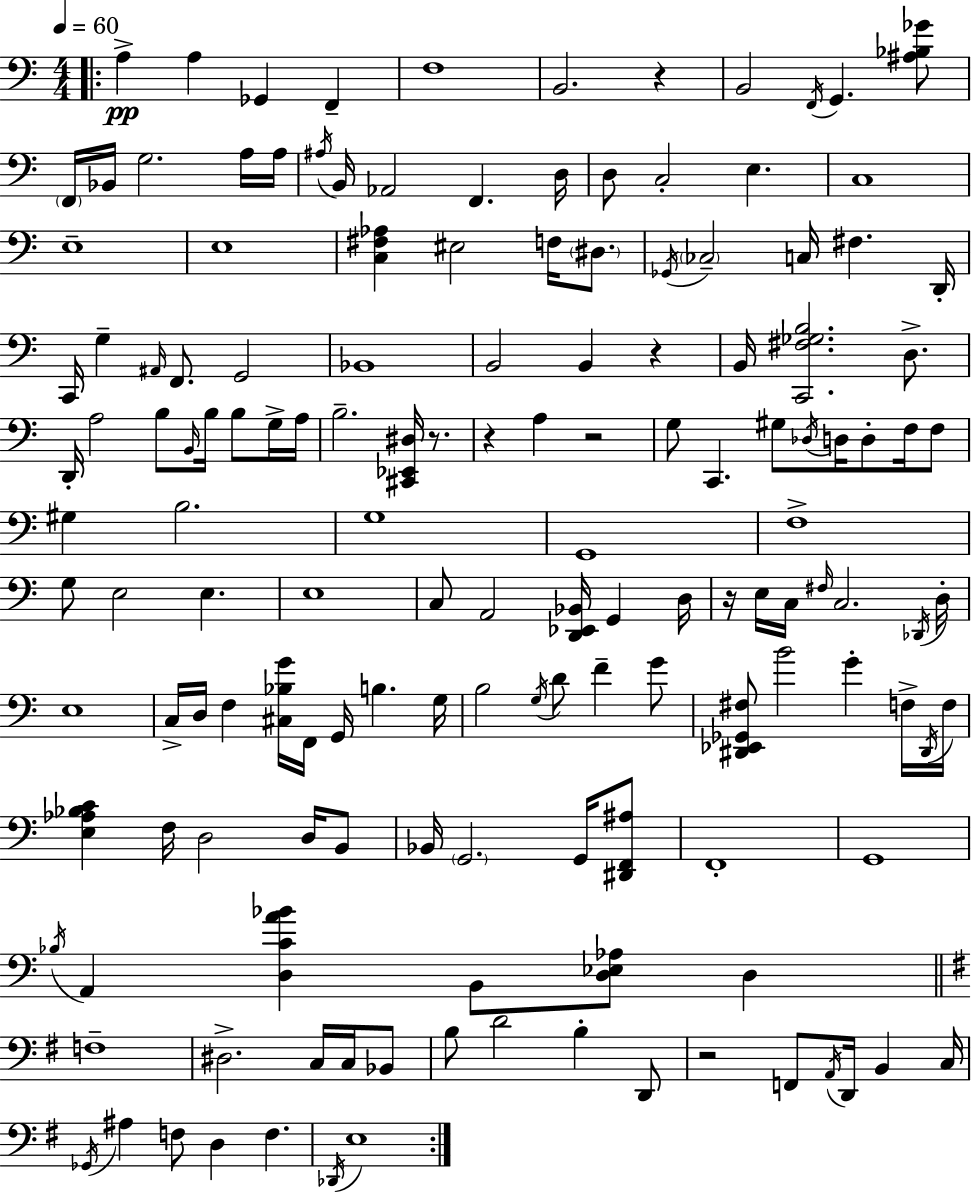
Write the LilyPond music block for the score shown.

{
  \clef bass
  \numericTimeSignature
  \time 4/4
  \key a \minor
  \tempo 4 = 60
  \repeat volta 2 { \bar ".|:" a4->\pp a4 ges,4 f,4-- | f1 | b,2. r4 | b,2 \acciaccatura { f,16 } g,4. <ais bes ges'>8 | \break \parenthesize f,16 bes,16 g2. a16 a16 | \acciaccatura { ais16 } b,16 aes,2 f,4. d16 | d8 c2-. e4. | c1 | \break e1-- | e1 | <c fis aes>4 eis2 f16 \parenthesize dis8. | \acciaccatura { ges,16 } \parenthesize ces2-- c16 fis4. d,16-. | \break c,16 g4-- \grace { ais,16 } f,8. g,2 | bes,1 | b,2 b,4 r4 | b,16 <c, fis ges b>2. d8.-> | \break d,16-. a2 b8 \grace { b,16 } b16 b8 g16-> a16 | b2.-- <cis, ees, dis>16 r8. | r4 a4 r2 | g8 c,4. gis8 \acciaccatura { des16 } d16 d8-. f16 f8 | \break gis4 b2. | g1 | g,1 | f1-> | \break g8 e2 e4. | e1 | c8 a,2 <d, ees, bes,>16 g,4 d16 | r16 e16 c16 \grace { fis16 } c2. \acciaccatura { des,16 } d16-. | \break e1 | c16-> d16 f4 <cis bes g'>16 f,16 g,16 b4. g16 | b2 \acciaccatura { g16 } d'8 f'4-- g'8 | <dis, ees, ges, fis>8 b'2 g'4-. f16-> \acciaccatura { dis,16 } f16 | \break <e aes bes c'>4 f16 d2 d16 b,8 | bes,16 \parenthesize g,2. g,16 <dis, f, ais>8 | f,1-. | g,1 | \break \acciaccatura { bes16 } a,4 <d c' a' bes'>4 b,8 <d ees aes>8 d4 | \bar "||" \break \key e \minor f1-- | dis2.-> c16 c16 bes,8 | b8 d'2 b4-. d,8 | r2 f,8 \acciaccatura { a,16 } d,16 b,4 c16 | \break \acciaccatura { ges,16 } ais4 f8 d4 f4. | \acciaccatura { des,16 } e1 | }
}